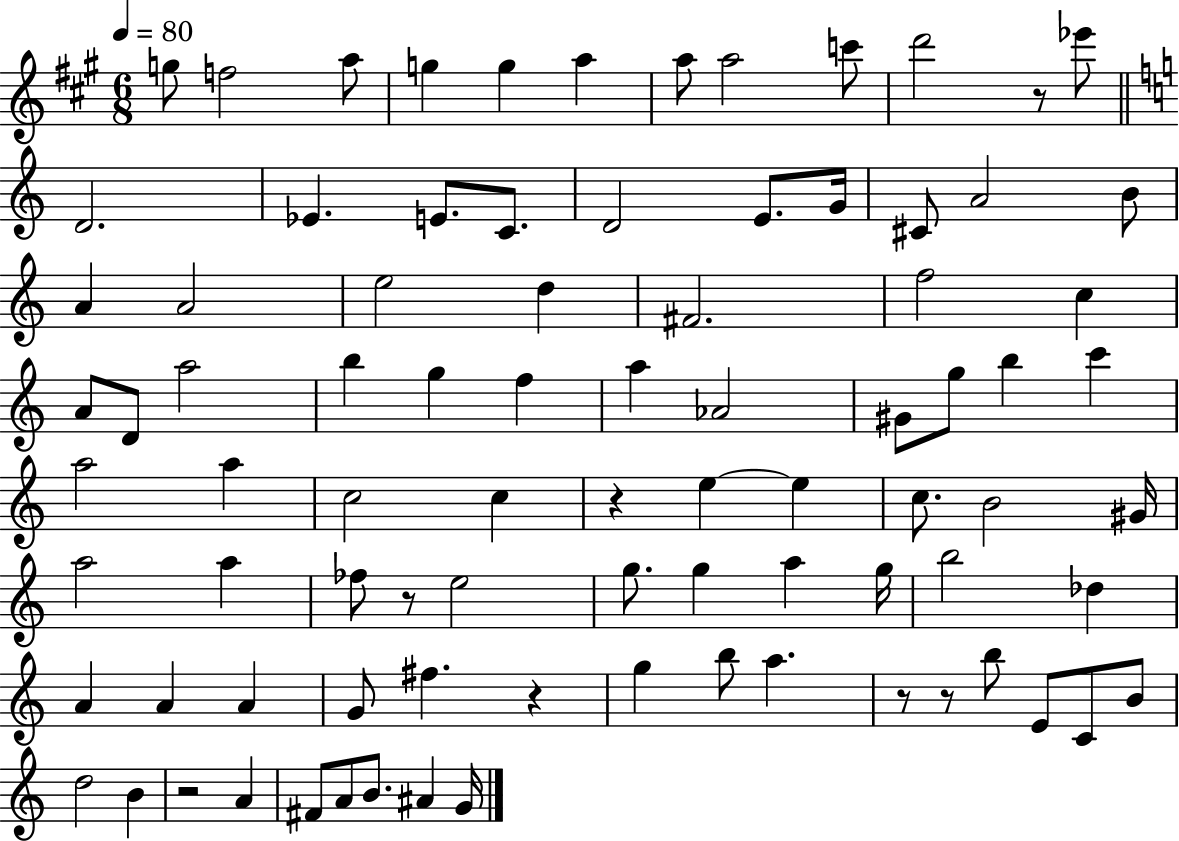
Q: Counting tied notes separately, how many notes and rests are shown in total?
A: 86